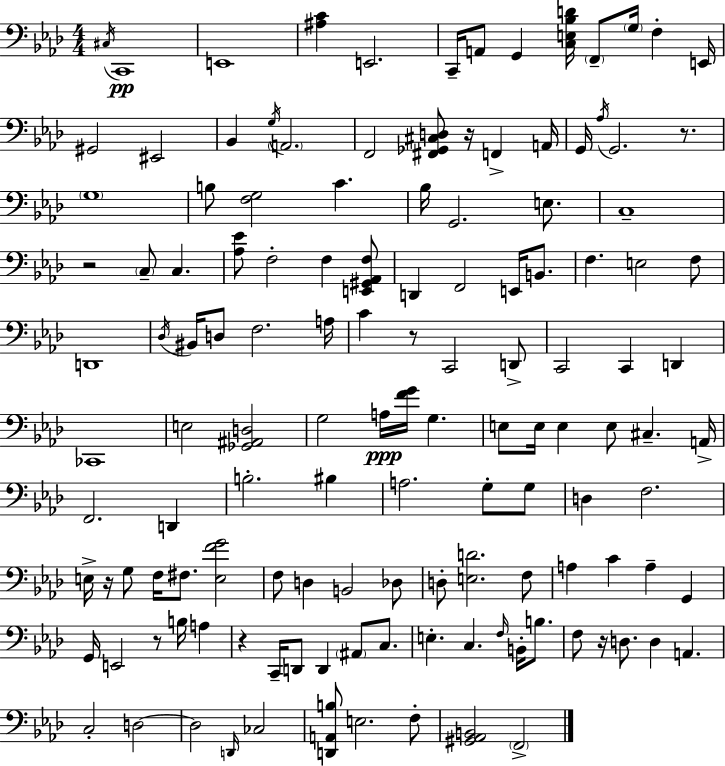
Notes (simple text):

{C#3/s} C2/w E2/w [A#3,C4]/q E2/h. C2/s A2/e G2/q [C3,E3,Bb3,D4]/s F2/e G3/s F3/q E2/s G#2/h E#2/h Bb2/q {G3/s} A2/h. F2/h [F#2,Gb2,C#3,D3]/e R/s F2/q A2/s G2/s {Ab3/s} G2/h. R/e. G3/w B3/e [F3,G3]/h C4/q. Bb3/s G2/h. E3/e. C3/w R/h C3/e C3/q. [Ab3,Eb4]/e F3/h F3/q [E2,G#2,Ab2,F3]/e D2/q F2/h E2/s B2/e. F3/q. E3/h F3/e D2/w {Db3/s} B#2/s D3/e F3/h. A3/s C4/q R/e C2/h D2/e C2/h C2/q D2/q Cb2/w E3/h [Gb2,A#2,D3]/h G3/h A3/s [F4,G4]/s G3/q. E3/e E3/s E3/q E3/e C#3/q. A2/s F2/h. D2/q B3/h. B#3/q A3/h. G3/e G3/e D3/q F3/h. E3/s R/s G3/e F3/s F#3/e. [E3,F4,G4]/h F3/e D3/q B2/h Db3/e D3/e [E3,D4]/h. F3/e A3/q C4/q A3/q G2/q G2/s E2/h R/e B3/s A3/q R/q C2/s D2/e D2/q A#2/e C3/e. E3/q. C3/q. {F3/s} B2/s B3/e. F3/e R/s D3/e. D3/q A2/q. C3/h D3/h D3/h {D2/s} Cb3/h [D2,A2,B3]/e E3/h. F3/e [G#2,Ab2,B2]/h F2/h